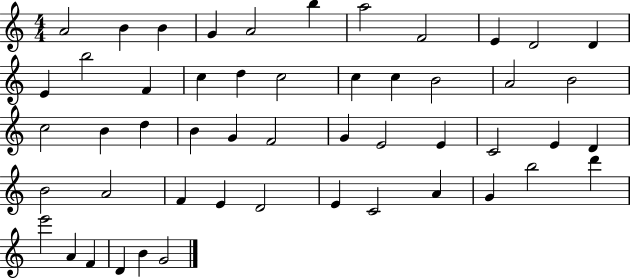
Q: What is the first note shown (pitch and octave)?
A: A4